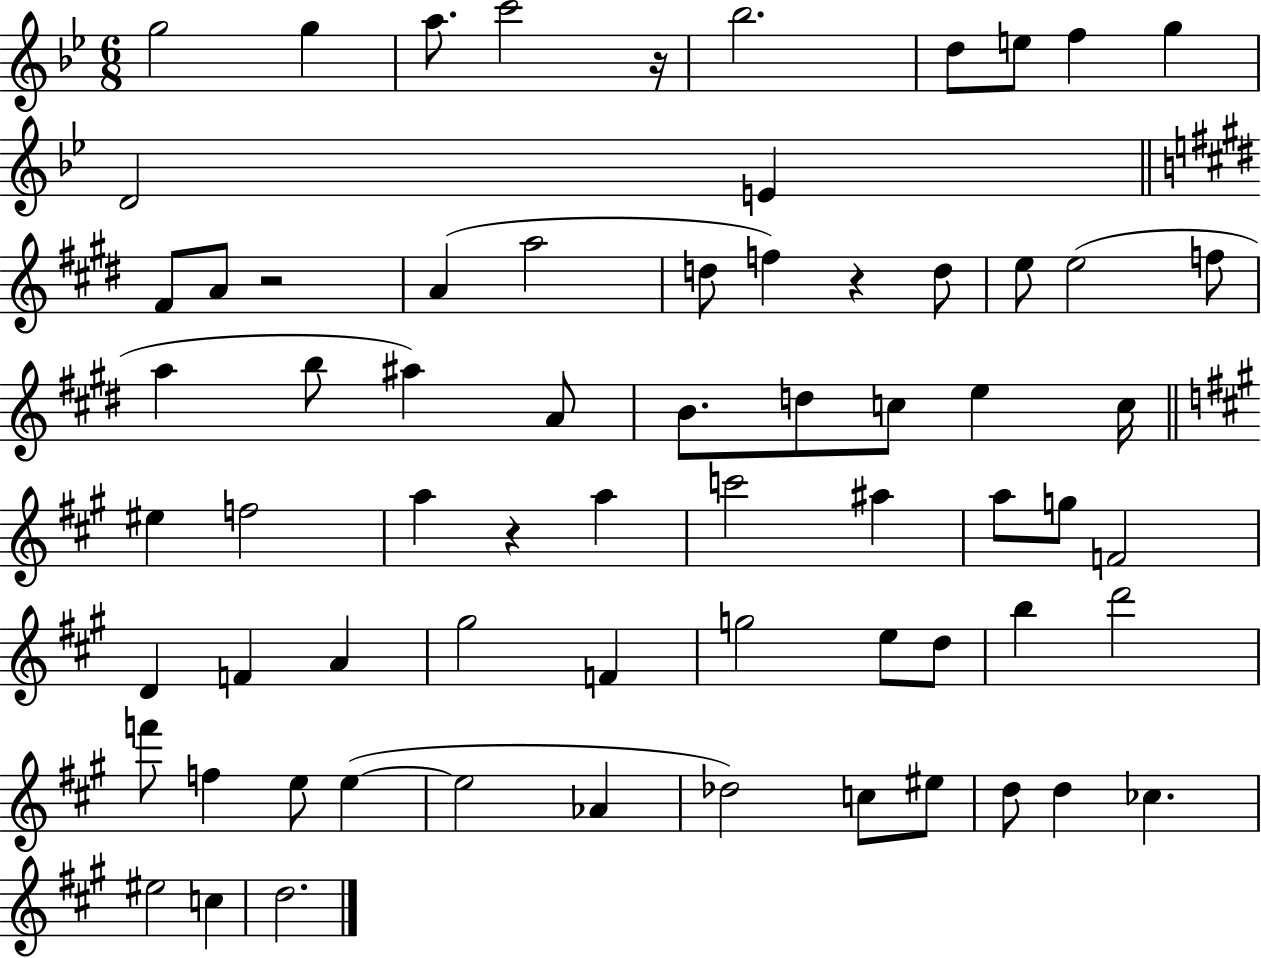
{
  \clef treble
  \numericTimeSignature
  \time 6/8
  \key bes \major
  g''2 g''4 | a''8. c'''2 r16 | bes''2. | d''8 e''8 f''4 g''4 | \break d'2 e'4 | \bar "||" \break \key e \major fis'8 a'8 r2 | a'4( a''2 | d''8 f''4) r4 d''8 | e''8 e''2( f''8 | \break a''4 b''8 ais''4) a'8 | b'8. d''8 c''8 e''4 c''16 | \bar "||" \break \key a \major eis''4 f''2 | a''4 r4 a''4 | c'''2 ais''4 | a''8 g''8 f'2 | \break d'4 f'4 a'4 | gis''2 f'4 | g''2 e''8 d''8 | b''4 d'''2 | \break f'''8 f''4 e''8 e''4~( | e''2 aes'4 | des''2) c''8 eis''8 | d''8 d''4 ces''4. | \break eis''2 c''4 | d''2. | \bar "|."
}